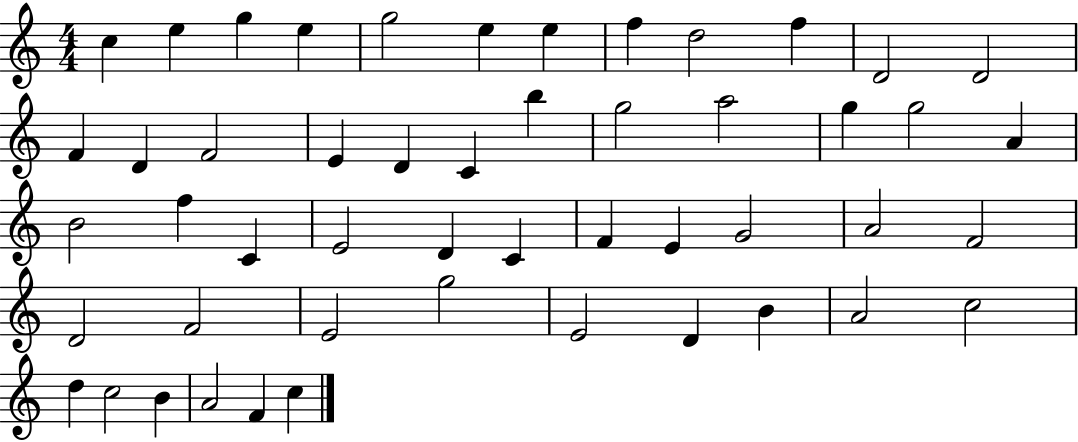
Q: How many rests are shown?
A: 0